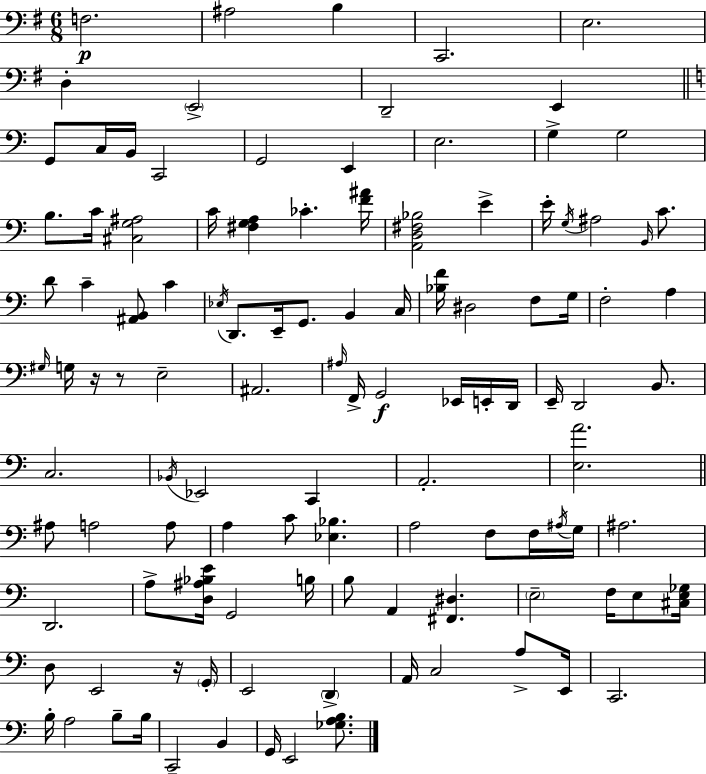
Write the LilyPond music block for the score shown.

{
  \clef bass
  \numericTimeSignature
  \time 6/8
  \key e \minor
  f2.\p | ais2 b4 | c,2. | e2. | \break d4-. \parenthesize e,2-> | d,2-- e,4 | \bar "||" \break \key a \minor g,8 c16 b,16 c,2 | g,2 e,4 | e2. | g4-> g2 | \break b8. c'16 <cis g ais>2 | c'16 <fis g a>4 ces'4.-. <f' ais'>16 | <a, d fis bes>2 e'4-> | e'16-. \acciaccatura { g16 } ais2 \grace { b,16 } c'8. | \break d'8 c'4-- <ais, b,>8 c'4 | \acciaccatura { ees16 } d,8. e,16-- g,8. b,4 c16 | <bes f'>16 dis2 f8 g16 | f2-. a4 | \break \grace { gis16 } g16 r16 r8 e2-- | ais,2. | \grace { ais16 } f,16-> g,2\f ees,16 e,16-. d,16 | e,16-- d,2 b,8. | \break c2. | \acciaccatura { bes,16 } ees,2 c,4 | a,2.-. | <e a'>2. | \break \bar "||" \break \key a \minor ais8 a2 a8 | a4 c'8 <ees bes>4. | a2 f8 f16 \acciaccatura { ais16 } g16 | ais2. | \break d,2. | a8-> <d ais bes e'>16 g,2 b16 | b8 a,4 <fis, dis>4. | \parenthesize e2-- f16 e8 <cis e ges>16 | \break d8 e,2 r16 \parenthesize g,16-. | e,2 \parenthesize d,4-> | a,16 c2 a8-> e,16 | c,2. | \break b16-. a2 b8-- b16 | c,2-- b,4 | g,16 e,2 <ges a b>8. | \bar "|."
}